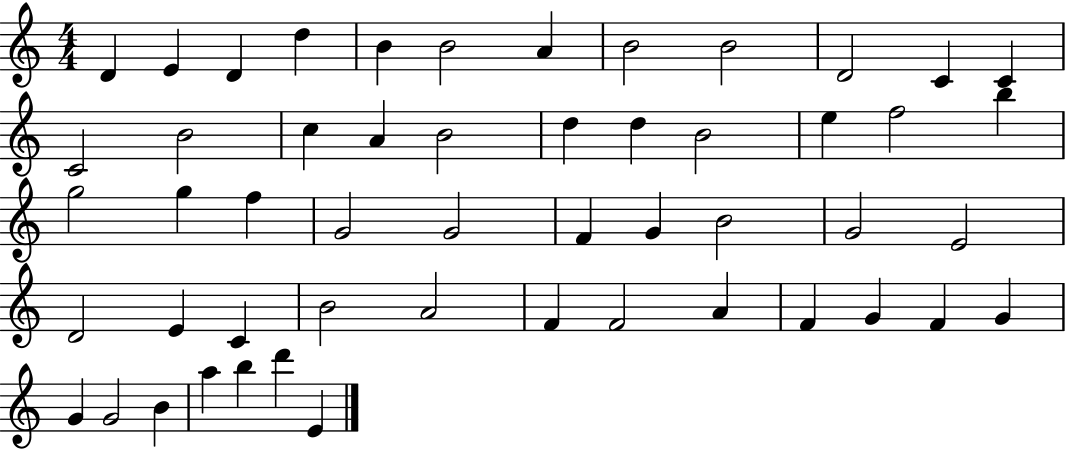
X:1
T:
M:4/4
L:1/8
K:C
D2 E2 D2 d2 | B2 B4 A2 | B4 B4 | D4 C2 C2 |
C4 B4 | c2 A2 B4 | d2 d2 B4 | e2 f4 b2 |
g4 g2 f2 | G4 G4 | F2 G2 B4 | G4 E4 |
D4 E2 C2 | B4 A4 | F2 F4 A2 | F2 G2 F2 G2 |
G2 G4 B2 | a2 b2 d'2 E2 |]